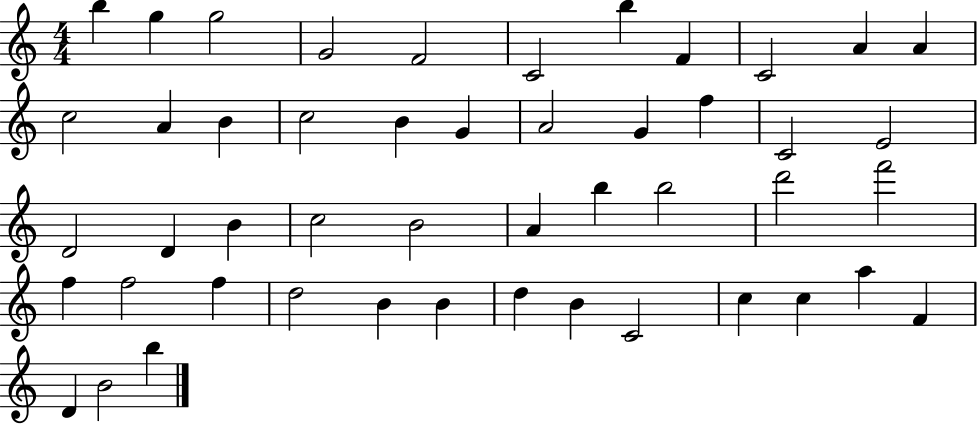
B5/q G5/q G5/h G4/h F4/h C4/h B5/q F4/q C4/h A4/q A4/q C5/h A4/q B4/q C5/h B4/q G4/q A4/h G4/q F5/q C4/h E4/h D4/h D4/q B4/q C5/h B4/h A4/q B5/q B5/h D6/h F6/h F5/q F5/h F5/q D5/h B4/q B4/q D5/q B4/q C4/h C5/q C5/q A5/q F4/q D4/q B4/h B5/q